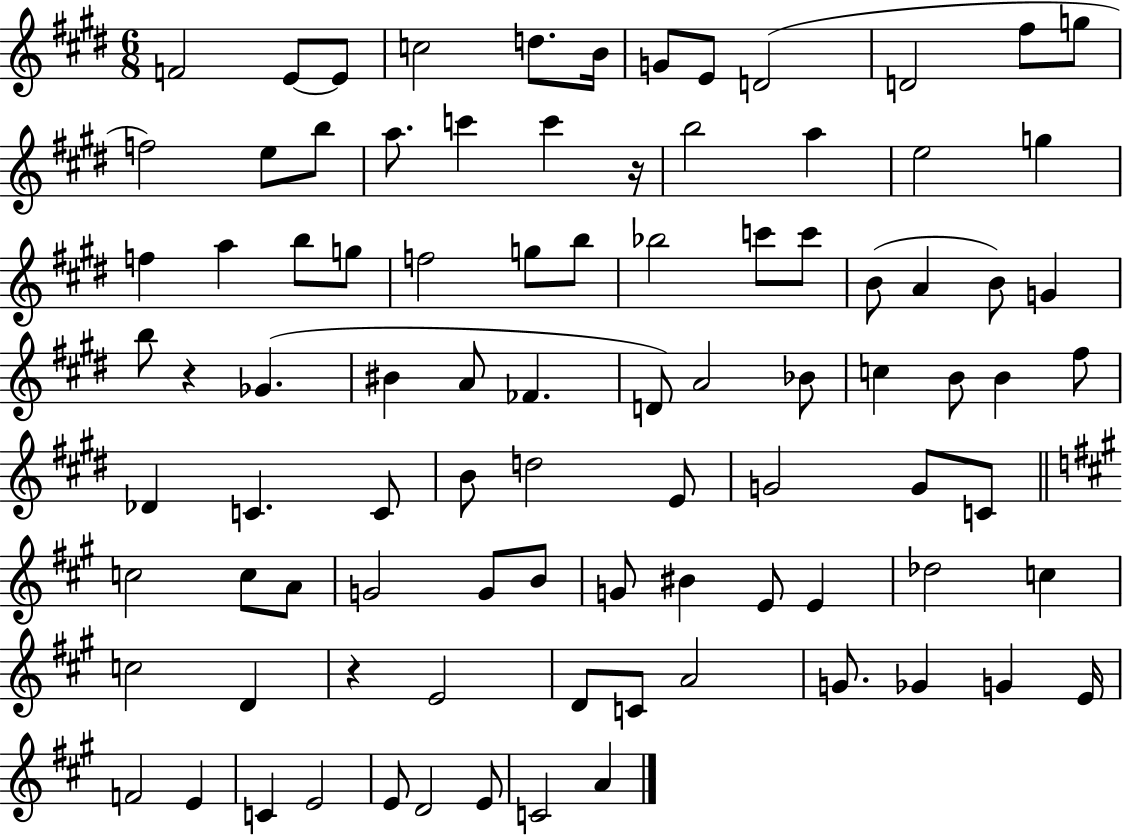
{
  \clef treble
  \numericTimeSignature
  \time 6/8
  \key e \major
  f'2 e'8~ e'8 | c''2 d''8. b'16 | g'8 e'8 d'2( | d'2 fis''8 g''8 | \break f''2) e''8 b''8 | a''8. c'''4 c'''4 r16 | b''2 a''4 | e''2 g''4 | \break f''4 a''4 b''8 g''8 | f''2 g''8 b''8 | bes''2 c'''8 c'''8 | b'8( a'4 b'8) g'4 | \break b''8 r4 ges'4.( | bis'4 a'8 fes'4. | d'8) a'2 bes'8 | c''4 b'8 b'4 fis''8 | \break des'4 c'4. c'8 | b'8 d''2 e'8 | g'2 g'8 c'8 | \bar "||" \break \key a \major c''2 c''8 a'8 | g'2 g'8 b'8 | g'8 bis'4 e'8 e'4 | des''2 c''4 | \break c''2 d'4 | r4 e'2 | d'8 c'8 a'2 | g'8. ges'4 g'4 e'16 | \break f'2 e'4 | c'4 e'2 | e'8 d'2 e'8 | c'2 a'4 | \break \bar "|."
}